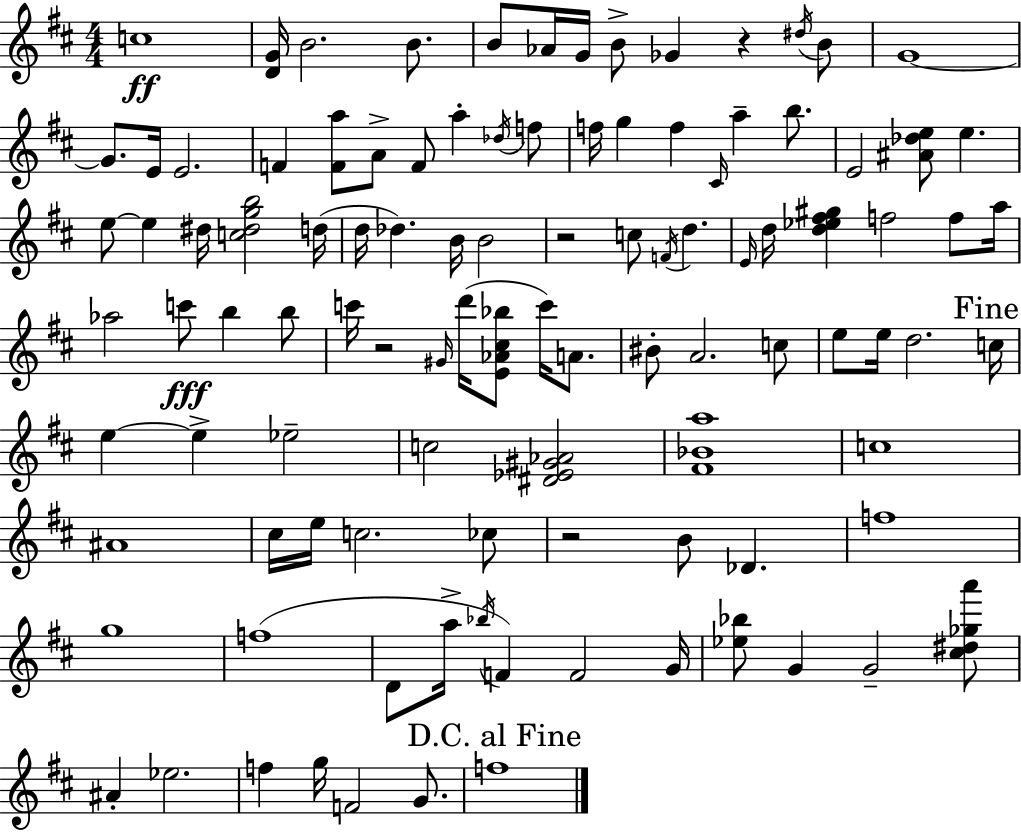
X:1
T:
M:4/4
L:1/8
K:D
!ff!=c8 | [DG]/2 B6 B3/2 | B _A/2 G/2 !accent!B _G2 z2 {/^d/2} B | G8- |
G3/2 E/2 E6 | =F2 [=Fa] !accent!A =F .a2 {/_d/2} =f | =f/2 g2 =f2 {C/2} !tenuto!a2 b3/2 | E4 [^A_de] e3 |
e- e2 ^d/2 [=c^dgb]4 (=d/2 | d/2 _d3) B/2 B4 | z4 =c {/=F/2} d3 | {E/2} d/2 [d_ef^g]2 =f4 =f a/2 |
_a4 !fff!=c' b2 b | =c'/2 z4 {^G/2} (d'/2 [E_A^c_b] =c'/2) =A3/2 | .^B A6 =c | e e/2 d6 =c/2 "^Fine"|
e2- !accent!e2 !tenuto!_e4 | =c4 [^D_E^G_A]4 | [F_Ba]8 | =c8 |
^A8 | c/2 e/2 =c6 _c | z4 B _D3 | =f8 |
g8 | (=f8 | D !accent!a/2 {/_b/2} =F2) =F4 G/2 | [_e_b] G2 !tenuto!G4 [c^d_ga'] |
.^A2 _e6 | =f2 g/2 =F4 G3/2 | =f8 "^D.C. al Fine"|]